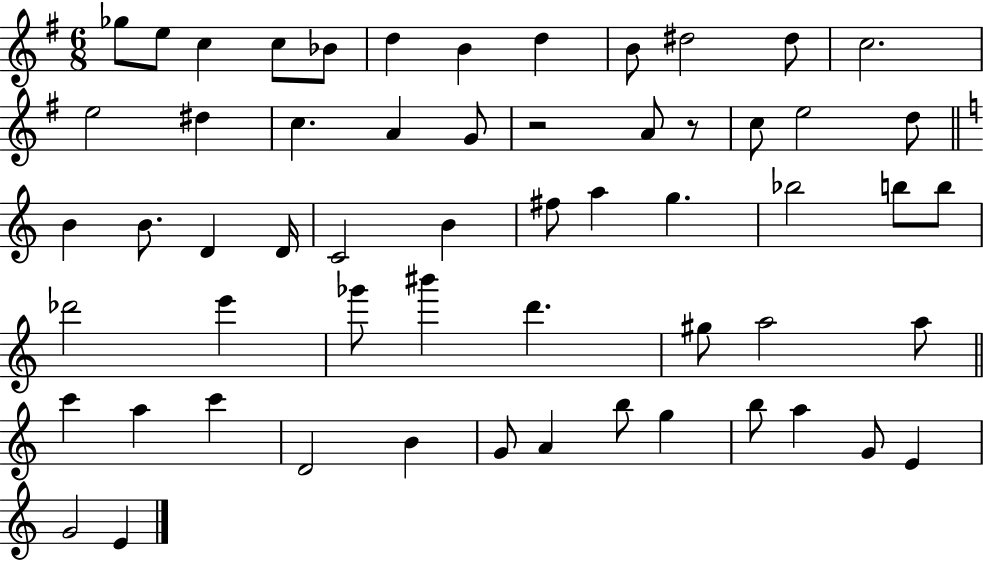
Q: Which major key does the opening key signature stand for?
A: G major